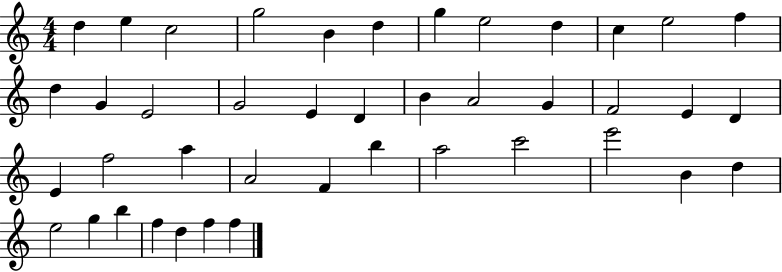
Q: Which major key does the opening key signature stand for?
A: C major